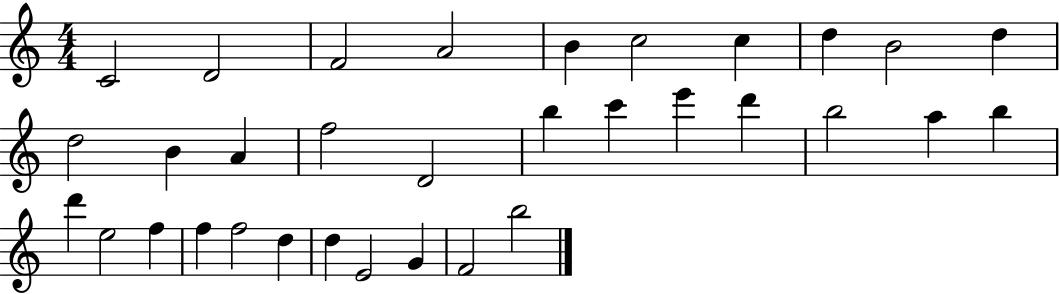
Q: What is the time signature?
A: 4/4